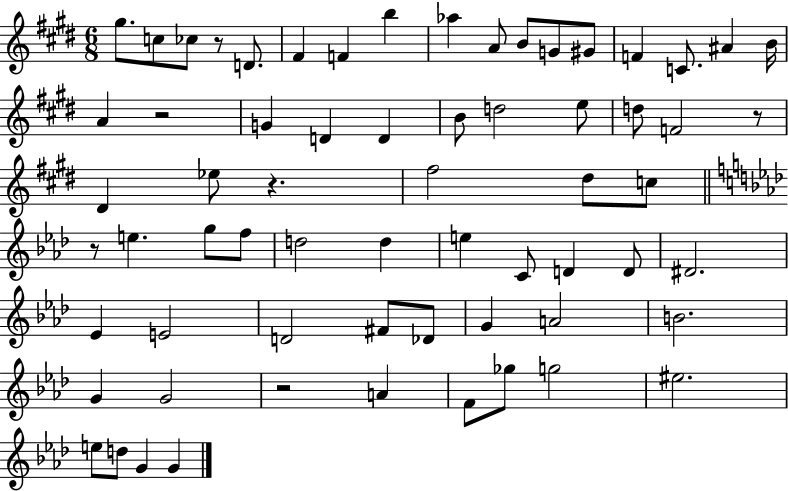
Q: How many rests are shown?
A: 6